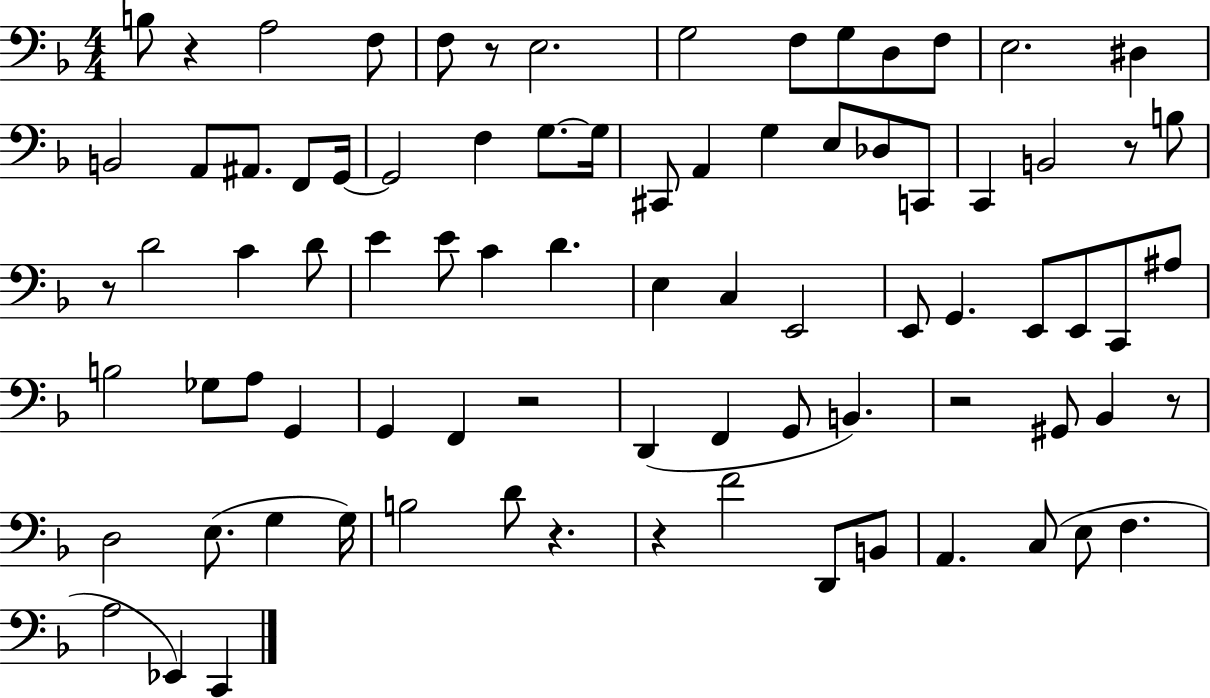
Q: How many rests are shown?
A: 9